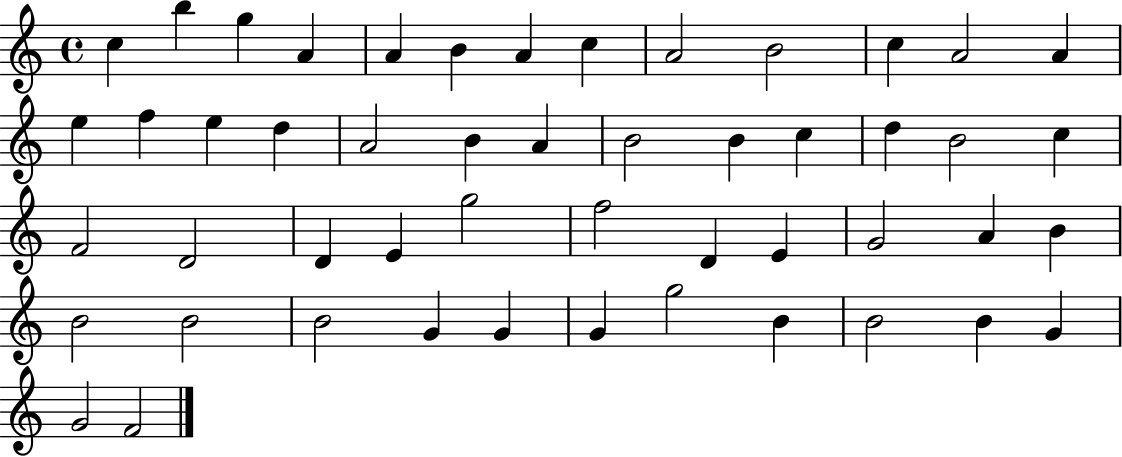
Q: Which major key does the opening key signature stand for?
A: C major